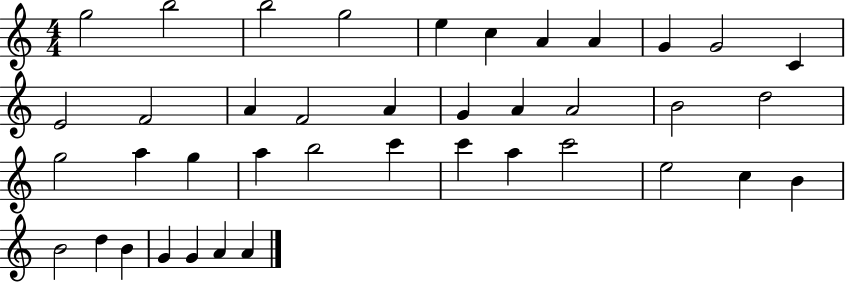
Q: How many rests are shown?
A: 0